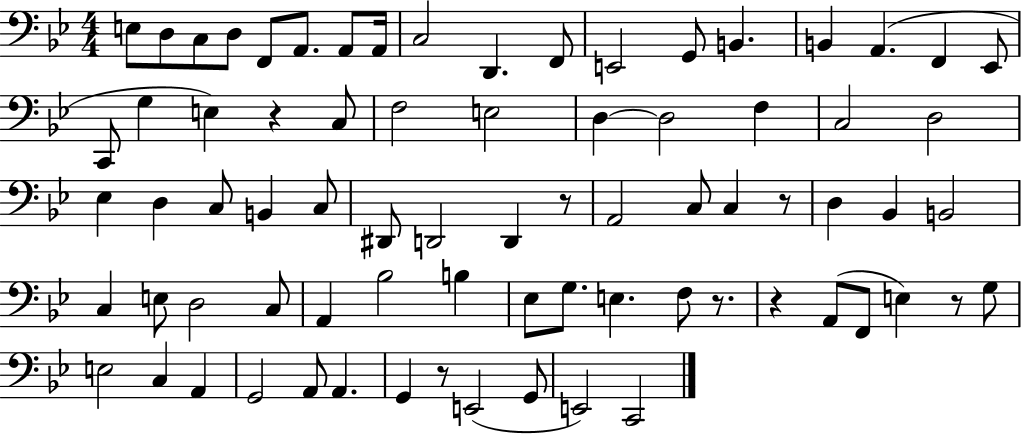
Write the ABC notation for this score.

X:1
T:
M:4/4
L:1/8
K:Bb clef=bass
=E, D, C, D, F,, A,,3/2 A,, A,,/2 | C,4 D,,3 F,, | =E,,4 G,, =B,,3 | =B,,2 (A,,3 F,,2 E,, |
C,, G,2 =E,2) z2 C, | F,4 =E,4 | D,2- D,4 F,2 | C,4 D,4 |
E,2 D,2 C, =B,,2 C, | ^D,, =D,,4 =D,,2 z | A,,4 C, C,2 z | D,2 B,,2 =B,,4 |
C,2 =E, D,4 C, | A,,2 B,4 =B,2 | E, G,3/2 =E,3 F, z3/2 | z2 (A,, F,, =E,2) z G, |
=E,4 C,2 A,,2 | G,,4 A,, A,,3 | G,,2 z (=E,,4 G,, | =E,,4) C,,4 |]